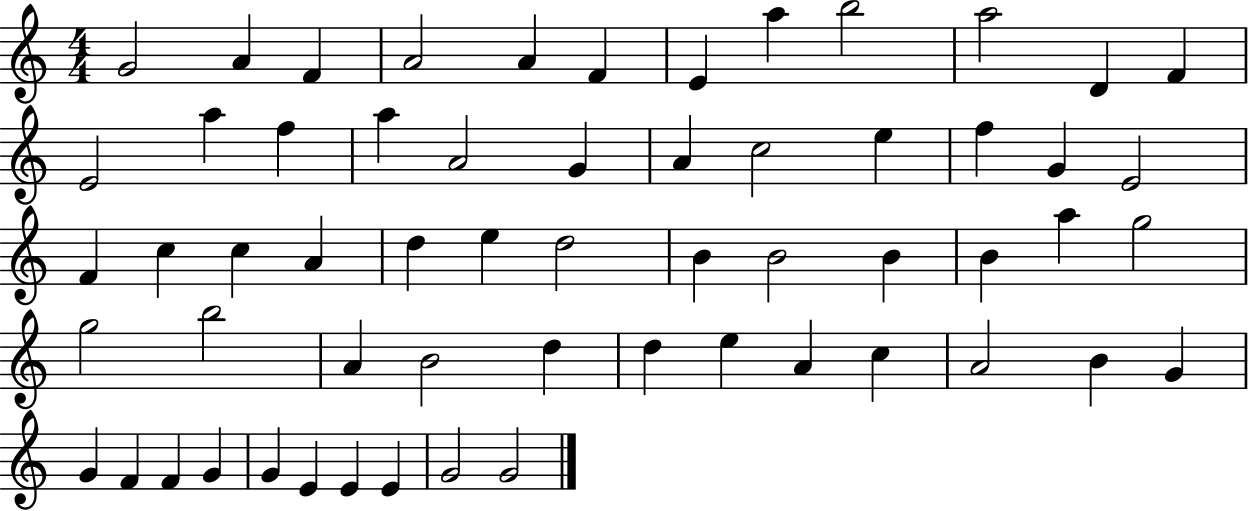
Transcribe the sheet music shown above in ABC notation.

X:1
T:
M:4/4
L:1/8
K:C
G4 A2 F2 | A4 A2 F2 | E2 a2 b4 | a4 D2 F2 |
E4 a2 f2 | a2 A4 G2 | A2 c4 e2 | f2 G2 E4 |
F2 c2 c2 A2 | d2 e2 d4 | B2 B4 B2 | B2 a2 g4 |
g4 b4 | A2 B4 d2 | d2 e2 A2 c2 | A4 B2 G2 |
G2 F2 F2 G2 | G2 E2 E2 E2 | G4 G4 |]